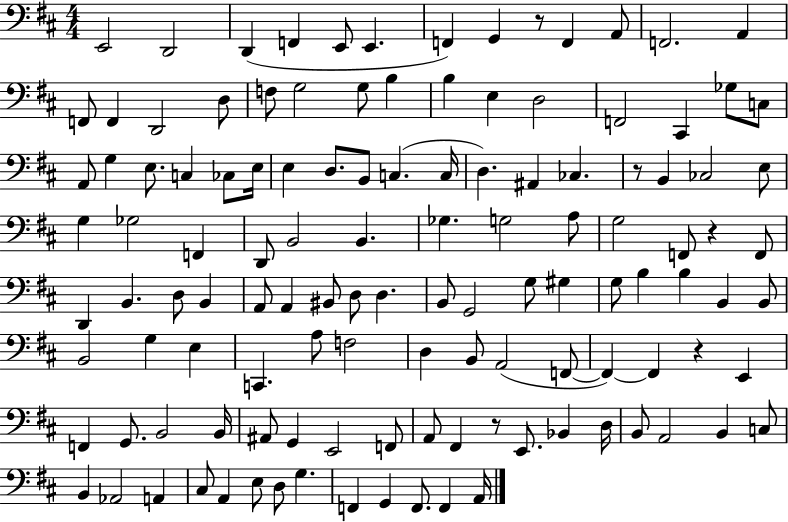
E2/h D2/h D2/q F2/q E2/e E2/q. F2/q G2/q R/e F2/q A2/e F2/h. A2/q F2/e F2/q D2/h D3/e F3/e G3/h G3/e B3/q B3/q E3/q D3/h F2/h C#2/q Gb3/e C3/e A2/e G3/q E3/e. C3/q Cb3/e E3/s E3/q D3/e. B2/e C3/q. C3/s D3/q. A#2/q Cb3/q. R/e B2/q Cb3/h E3/e G3/q Gb3/h F2/q D2/e B2/h B2/q. Gb3/q. G3/h A3/e G3/h F2/e R/q F2/e D2/q B2/q. D3/e B2/q A2/e A2/q B#2/e D3/e D3/q. B2/e G2/h G3/e G#3/q G3/e B3/q B3/q B2/q B2/e B2/h G3/q E3/q C2/q. A3/e F3/h D3/q B2/e A2/h F2/e F2/q F2/q R/q E2/q F2/q G2/e. B2/h B2/s A#2/e G2/q E2/h F2/e A2/e F#2/q R/e E2/e. Bb2/q D3/s B2/e A2/h B2/q C3/e B2/q Ab2/h A2/q C#3/e A2/q E3/e D3/e G3/q. F2/q G2/q F2/e. F2/q A2/s